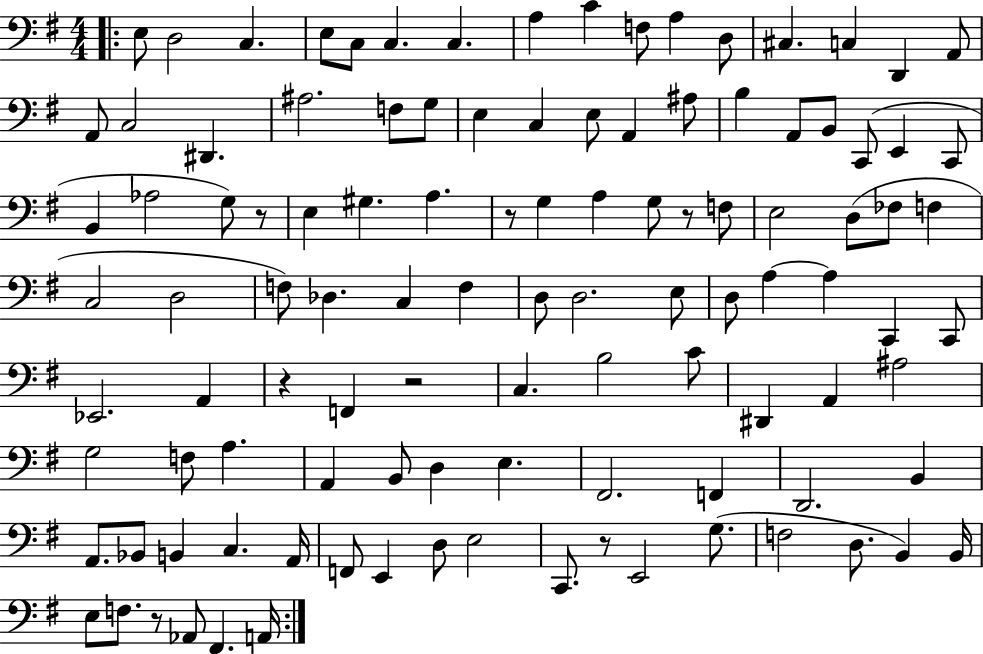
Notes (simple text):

E3/e D3/h C3/q. E3/e C3/e C3/q. C3/q. A3/q C4/q F3/e A3/q D3/e C#3/q. C3/q D2/q A2/e A2/e C3/h D#2/q. A#3/h. F3/e G3/e E3/q C3/q E3/e A2/q A#3/e B3/q A2/e B2/e C2/e E2/q C2/e B2/q Ab3/h G3/e R/e E3/q G#3/q. A3/q. R/e G3/q A3/q G3/e R/e F3/e E3/h D3/e Fb3/e F3/q C3/h D3/h F3/e Db3/q. C3/q F3/q D3/e D3/h. E3/e D3/e A3/q A3/q C2/q C2/e Eb2/h. A2/q R/q F2/q R/h C3/q. B3/h C4/e D#2/q A2/q A#3/h G3/h F3/e A3/q. A2/q B2/e D3/q E3/q. F#2/h. F2/q D2/h. B2/q A2/e. Bb2/e B2/q C3/q. A2/s F2/e E2/q D3/e E3/h C2/e. R/e E2/h G3/e. F3/h D3/e. B2/q B2/s E3/e F3/e. R/e Ab2/e F#2/q. A2/s